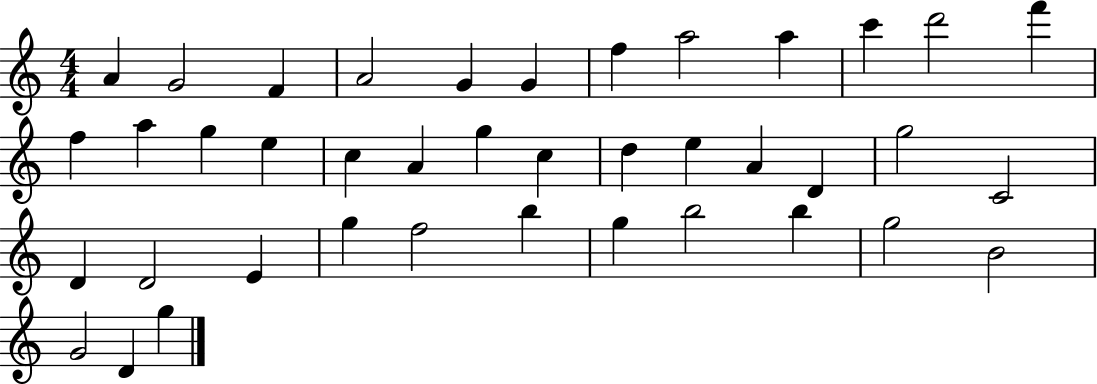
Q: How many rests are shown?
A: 0